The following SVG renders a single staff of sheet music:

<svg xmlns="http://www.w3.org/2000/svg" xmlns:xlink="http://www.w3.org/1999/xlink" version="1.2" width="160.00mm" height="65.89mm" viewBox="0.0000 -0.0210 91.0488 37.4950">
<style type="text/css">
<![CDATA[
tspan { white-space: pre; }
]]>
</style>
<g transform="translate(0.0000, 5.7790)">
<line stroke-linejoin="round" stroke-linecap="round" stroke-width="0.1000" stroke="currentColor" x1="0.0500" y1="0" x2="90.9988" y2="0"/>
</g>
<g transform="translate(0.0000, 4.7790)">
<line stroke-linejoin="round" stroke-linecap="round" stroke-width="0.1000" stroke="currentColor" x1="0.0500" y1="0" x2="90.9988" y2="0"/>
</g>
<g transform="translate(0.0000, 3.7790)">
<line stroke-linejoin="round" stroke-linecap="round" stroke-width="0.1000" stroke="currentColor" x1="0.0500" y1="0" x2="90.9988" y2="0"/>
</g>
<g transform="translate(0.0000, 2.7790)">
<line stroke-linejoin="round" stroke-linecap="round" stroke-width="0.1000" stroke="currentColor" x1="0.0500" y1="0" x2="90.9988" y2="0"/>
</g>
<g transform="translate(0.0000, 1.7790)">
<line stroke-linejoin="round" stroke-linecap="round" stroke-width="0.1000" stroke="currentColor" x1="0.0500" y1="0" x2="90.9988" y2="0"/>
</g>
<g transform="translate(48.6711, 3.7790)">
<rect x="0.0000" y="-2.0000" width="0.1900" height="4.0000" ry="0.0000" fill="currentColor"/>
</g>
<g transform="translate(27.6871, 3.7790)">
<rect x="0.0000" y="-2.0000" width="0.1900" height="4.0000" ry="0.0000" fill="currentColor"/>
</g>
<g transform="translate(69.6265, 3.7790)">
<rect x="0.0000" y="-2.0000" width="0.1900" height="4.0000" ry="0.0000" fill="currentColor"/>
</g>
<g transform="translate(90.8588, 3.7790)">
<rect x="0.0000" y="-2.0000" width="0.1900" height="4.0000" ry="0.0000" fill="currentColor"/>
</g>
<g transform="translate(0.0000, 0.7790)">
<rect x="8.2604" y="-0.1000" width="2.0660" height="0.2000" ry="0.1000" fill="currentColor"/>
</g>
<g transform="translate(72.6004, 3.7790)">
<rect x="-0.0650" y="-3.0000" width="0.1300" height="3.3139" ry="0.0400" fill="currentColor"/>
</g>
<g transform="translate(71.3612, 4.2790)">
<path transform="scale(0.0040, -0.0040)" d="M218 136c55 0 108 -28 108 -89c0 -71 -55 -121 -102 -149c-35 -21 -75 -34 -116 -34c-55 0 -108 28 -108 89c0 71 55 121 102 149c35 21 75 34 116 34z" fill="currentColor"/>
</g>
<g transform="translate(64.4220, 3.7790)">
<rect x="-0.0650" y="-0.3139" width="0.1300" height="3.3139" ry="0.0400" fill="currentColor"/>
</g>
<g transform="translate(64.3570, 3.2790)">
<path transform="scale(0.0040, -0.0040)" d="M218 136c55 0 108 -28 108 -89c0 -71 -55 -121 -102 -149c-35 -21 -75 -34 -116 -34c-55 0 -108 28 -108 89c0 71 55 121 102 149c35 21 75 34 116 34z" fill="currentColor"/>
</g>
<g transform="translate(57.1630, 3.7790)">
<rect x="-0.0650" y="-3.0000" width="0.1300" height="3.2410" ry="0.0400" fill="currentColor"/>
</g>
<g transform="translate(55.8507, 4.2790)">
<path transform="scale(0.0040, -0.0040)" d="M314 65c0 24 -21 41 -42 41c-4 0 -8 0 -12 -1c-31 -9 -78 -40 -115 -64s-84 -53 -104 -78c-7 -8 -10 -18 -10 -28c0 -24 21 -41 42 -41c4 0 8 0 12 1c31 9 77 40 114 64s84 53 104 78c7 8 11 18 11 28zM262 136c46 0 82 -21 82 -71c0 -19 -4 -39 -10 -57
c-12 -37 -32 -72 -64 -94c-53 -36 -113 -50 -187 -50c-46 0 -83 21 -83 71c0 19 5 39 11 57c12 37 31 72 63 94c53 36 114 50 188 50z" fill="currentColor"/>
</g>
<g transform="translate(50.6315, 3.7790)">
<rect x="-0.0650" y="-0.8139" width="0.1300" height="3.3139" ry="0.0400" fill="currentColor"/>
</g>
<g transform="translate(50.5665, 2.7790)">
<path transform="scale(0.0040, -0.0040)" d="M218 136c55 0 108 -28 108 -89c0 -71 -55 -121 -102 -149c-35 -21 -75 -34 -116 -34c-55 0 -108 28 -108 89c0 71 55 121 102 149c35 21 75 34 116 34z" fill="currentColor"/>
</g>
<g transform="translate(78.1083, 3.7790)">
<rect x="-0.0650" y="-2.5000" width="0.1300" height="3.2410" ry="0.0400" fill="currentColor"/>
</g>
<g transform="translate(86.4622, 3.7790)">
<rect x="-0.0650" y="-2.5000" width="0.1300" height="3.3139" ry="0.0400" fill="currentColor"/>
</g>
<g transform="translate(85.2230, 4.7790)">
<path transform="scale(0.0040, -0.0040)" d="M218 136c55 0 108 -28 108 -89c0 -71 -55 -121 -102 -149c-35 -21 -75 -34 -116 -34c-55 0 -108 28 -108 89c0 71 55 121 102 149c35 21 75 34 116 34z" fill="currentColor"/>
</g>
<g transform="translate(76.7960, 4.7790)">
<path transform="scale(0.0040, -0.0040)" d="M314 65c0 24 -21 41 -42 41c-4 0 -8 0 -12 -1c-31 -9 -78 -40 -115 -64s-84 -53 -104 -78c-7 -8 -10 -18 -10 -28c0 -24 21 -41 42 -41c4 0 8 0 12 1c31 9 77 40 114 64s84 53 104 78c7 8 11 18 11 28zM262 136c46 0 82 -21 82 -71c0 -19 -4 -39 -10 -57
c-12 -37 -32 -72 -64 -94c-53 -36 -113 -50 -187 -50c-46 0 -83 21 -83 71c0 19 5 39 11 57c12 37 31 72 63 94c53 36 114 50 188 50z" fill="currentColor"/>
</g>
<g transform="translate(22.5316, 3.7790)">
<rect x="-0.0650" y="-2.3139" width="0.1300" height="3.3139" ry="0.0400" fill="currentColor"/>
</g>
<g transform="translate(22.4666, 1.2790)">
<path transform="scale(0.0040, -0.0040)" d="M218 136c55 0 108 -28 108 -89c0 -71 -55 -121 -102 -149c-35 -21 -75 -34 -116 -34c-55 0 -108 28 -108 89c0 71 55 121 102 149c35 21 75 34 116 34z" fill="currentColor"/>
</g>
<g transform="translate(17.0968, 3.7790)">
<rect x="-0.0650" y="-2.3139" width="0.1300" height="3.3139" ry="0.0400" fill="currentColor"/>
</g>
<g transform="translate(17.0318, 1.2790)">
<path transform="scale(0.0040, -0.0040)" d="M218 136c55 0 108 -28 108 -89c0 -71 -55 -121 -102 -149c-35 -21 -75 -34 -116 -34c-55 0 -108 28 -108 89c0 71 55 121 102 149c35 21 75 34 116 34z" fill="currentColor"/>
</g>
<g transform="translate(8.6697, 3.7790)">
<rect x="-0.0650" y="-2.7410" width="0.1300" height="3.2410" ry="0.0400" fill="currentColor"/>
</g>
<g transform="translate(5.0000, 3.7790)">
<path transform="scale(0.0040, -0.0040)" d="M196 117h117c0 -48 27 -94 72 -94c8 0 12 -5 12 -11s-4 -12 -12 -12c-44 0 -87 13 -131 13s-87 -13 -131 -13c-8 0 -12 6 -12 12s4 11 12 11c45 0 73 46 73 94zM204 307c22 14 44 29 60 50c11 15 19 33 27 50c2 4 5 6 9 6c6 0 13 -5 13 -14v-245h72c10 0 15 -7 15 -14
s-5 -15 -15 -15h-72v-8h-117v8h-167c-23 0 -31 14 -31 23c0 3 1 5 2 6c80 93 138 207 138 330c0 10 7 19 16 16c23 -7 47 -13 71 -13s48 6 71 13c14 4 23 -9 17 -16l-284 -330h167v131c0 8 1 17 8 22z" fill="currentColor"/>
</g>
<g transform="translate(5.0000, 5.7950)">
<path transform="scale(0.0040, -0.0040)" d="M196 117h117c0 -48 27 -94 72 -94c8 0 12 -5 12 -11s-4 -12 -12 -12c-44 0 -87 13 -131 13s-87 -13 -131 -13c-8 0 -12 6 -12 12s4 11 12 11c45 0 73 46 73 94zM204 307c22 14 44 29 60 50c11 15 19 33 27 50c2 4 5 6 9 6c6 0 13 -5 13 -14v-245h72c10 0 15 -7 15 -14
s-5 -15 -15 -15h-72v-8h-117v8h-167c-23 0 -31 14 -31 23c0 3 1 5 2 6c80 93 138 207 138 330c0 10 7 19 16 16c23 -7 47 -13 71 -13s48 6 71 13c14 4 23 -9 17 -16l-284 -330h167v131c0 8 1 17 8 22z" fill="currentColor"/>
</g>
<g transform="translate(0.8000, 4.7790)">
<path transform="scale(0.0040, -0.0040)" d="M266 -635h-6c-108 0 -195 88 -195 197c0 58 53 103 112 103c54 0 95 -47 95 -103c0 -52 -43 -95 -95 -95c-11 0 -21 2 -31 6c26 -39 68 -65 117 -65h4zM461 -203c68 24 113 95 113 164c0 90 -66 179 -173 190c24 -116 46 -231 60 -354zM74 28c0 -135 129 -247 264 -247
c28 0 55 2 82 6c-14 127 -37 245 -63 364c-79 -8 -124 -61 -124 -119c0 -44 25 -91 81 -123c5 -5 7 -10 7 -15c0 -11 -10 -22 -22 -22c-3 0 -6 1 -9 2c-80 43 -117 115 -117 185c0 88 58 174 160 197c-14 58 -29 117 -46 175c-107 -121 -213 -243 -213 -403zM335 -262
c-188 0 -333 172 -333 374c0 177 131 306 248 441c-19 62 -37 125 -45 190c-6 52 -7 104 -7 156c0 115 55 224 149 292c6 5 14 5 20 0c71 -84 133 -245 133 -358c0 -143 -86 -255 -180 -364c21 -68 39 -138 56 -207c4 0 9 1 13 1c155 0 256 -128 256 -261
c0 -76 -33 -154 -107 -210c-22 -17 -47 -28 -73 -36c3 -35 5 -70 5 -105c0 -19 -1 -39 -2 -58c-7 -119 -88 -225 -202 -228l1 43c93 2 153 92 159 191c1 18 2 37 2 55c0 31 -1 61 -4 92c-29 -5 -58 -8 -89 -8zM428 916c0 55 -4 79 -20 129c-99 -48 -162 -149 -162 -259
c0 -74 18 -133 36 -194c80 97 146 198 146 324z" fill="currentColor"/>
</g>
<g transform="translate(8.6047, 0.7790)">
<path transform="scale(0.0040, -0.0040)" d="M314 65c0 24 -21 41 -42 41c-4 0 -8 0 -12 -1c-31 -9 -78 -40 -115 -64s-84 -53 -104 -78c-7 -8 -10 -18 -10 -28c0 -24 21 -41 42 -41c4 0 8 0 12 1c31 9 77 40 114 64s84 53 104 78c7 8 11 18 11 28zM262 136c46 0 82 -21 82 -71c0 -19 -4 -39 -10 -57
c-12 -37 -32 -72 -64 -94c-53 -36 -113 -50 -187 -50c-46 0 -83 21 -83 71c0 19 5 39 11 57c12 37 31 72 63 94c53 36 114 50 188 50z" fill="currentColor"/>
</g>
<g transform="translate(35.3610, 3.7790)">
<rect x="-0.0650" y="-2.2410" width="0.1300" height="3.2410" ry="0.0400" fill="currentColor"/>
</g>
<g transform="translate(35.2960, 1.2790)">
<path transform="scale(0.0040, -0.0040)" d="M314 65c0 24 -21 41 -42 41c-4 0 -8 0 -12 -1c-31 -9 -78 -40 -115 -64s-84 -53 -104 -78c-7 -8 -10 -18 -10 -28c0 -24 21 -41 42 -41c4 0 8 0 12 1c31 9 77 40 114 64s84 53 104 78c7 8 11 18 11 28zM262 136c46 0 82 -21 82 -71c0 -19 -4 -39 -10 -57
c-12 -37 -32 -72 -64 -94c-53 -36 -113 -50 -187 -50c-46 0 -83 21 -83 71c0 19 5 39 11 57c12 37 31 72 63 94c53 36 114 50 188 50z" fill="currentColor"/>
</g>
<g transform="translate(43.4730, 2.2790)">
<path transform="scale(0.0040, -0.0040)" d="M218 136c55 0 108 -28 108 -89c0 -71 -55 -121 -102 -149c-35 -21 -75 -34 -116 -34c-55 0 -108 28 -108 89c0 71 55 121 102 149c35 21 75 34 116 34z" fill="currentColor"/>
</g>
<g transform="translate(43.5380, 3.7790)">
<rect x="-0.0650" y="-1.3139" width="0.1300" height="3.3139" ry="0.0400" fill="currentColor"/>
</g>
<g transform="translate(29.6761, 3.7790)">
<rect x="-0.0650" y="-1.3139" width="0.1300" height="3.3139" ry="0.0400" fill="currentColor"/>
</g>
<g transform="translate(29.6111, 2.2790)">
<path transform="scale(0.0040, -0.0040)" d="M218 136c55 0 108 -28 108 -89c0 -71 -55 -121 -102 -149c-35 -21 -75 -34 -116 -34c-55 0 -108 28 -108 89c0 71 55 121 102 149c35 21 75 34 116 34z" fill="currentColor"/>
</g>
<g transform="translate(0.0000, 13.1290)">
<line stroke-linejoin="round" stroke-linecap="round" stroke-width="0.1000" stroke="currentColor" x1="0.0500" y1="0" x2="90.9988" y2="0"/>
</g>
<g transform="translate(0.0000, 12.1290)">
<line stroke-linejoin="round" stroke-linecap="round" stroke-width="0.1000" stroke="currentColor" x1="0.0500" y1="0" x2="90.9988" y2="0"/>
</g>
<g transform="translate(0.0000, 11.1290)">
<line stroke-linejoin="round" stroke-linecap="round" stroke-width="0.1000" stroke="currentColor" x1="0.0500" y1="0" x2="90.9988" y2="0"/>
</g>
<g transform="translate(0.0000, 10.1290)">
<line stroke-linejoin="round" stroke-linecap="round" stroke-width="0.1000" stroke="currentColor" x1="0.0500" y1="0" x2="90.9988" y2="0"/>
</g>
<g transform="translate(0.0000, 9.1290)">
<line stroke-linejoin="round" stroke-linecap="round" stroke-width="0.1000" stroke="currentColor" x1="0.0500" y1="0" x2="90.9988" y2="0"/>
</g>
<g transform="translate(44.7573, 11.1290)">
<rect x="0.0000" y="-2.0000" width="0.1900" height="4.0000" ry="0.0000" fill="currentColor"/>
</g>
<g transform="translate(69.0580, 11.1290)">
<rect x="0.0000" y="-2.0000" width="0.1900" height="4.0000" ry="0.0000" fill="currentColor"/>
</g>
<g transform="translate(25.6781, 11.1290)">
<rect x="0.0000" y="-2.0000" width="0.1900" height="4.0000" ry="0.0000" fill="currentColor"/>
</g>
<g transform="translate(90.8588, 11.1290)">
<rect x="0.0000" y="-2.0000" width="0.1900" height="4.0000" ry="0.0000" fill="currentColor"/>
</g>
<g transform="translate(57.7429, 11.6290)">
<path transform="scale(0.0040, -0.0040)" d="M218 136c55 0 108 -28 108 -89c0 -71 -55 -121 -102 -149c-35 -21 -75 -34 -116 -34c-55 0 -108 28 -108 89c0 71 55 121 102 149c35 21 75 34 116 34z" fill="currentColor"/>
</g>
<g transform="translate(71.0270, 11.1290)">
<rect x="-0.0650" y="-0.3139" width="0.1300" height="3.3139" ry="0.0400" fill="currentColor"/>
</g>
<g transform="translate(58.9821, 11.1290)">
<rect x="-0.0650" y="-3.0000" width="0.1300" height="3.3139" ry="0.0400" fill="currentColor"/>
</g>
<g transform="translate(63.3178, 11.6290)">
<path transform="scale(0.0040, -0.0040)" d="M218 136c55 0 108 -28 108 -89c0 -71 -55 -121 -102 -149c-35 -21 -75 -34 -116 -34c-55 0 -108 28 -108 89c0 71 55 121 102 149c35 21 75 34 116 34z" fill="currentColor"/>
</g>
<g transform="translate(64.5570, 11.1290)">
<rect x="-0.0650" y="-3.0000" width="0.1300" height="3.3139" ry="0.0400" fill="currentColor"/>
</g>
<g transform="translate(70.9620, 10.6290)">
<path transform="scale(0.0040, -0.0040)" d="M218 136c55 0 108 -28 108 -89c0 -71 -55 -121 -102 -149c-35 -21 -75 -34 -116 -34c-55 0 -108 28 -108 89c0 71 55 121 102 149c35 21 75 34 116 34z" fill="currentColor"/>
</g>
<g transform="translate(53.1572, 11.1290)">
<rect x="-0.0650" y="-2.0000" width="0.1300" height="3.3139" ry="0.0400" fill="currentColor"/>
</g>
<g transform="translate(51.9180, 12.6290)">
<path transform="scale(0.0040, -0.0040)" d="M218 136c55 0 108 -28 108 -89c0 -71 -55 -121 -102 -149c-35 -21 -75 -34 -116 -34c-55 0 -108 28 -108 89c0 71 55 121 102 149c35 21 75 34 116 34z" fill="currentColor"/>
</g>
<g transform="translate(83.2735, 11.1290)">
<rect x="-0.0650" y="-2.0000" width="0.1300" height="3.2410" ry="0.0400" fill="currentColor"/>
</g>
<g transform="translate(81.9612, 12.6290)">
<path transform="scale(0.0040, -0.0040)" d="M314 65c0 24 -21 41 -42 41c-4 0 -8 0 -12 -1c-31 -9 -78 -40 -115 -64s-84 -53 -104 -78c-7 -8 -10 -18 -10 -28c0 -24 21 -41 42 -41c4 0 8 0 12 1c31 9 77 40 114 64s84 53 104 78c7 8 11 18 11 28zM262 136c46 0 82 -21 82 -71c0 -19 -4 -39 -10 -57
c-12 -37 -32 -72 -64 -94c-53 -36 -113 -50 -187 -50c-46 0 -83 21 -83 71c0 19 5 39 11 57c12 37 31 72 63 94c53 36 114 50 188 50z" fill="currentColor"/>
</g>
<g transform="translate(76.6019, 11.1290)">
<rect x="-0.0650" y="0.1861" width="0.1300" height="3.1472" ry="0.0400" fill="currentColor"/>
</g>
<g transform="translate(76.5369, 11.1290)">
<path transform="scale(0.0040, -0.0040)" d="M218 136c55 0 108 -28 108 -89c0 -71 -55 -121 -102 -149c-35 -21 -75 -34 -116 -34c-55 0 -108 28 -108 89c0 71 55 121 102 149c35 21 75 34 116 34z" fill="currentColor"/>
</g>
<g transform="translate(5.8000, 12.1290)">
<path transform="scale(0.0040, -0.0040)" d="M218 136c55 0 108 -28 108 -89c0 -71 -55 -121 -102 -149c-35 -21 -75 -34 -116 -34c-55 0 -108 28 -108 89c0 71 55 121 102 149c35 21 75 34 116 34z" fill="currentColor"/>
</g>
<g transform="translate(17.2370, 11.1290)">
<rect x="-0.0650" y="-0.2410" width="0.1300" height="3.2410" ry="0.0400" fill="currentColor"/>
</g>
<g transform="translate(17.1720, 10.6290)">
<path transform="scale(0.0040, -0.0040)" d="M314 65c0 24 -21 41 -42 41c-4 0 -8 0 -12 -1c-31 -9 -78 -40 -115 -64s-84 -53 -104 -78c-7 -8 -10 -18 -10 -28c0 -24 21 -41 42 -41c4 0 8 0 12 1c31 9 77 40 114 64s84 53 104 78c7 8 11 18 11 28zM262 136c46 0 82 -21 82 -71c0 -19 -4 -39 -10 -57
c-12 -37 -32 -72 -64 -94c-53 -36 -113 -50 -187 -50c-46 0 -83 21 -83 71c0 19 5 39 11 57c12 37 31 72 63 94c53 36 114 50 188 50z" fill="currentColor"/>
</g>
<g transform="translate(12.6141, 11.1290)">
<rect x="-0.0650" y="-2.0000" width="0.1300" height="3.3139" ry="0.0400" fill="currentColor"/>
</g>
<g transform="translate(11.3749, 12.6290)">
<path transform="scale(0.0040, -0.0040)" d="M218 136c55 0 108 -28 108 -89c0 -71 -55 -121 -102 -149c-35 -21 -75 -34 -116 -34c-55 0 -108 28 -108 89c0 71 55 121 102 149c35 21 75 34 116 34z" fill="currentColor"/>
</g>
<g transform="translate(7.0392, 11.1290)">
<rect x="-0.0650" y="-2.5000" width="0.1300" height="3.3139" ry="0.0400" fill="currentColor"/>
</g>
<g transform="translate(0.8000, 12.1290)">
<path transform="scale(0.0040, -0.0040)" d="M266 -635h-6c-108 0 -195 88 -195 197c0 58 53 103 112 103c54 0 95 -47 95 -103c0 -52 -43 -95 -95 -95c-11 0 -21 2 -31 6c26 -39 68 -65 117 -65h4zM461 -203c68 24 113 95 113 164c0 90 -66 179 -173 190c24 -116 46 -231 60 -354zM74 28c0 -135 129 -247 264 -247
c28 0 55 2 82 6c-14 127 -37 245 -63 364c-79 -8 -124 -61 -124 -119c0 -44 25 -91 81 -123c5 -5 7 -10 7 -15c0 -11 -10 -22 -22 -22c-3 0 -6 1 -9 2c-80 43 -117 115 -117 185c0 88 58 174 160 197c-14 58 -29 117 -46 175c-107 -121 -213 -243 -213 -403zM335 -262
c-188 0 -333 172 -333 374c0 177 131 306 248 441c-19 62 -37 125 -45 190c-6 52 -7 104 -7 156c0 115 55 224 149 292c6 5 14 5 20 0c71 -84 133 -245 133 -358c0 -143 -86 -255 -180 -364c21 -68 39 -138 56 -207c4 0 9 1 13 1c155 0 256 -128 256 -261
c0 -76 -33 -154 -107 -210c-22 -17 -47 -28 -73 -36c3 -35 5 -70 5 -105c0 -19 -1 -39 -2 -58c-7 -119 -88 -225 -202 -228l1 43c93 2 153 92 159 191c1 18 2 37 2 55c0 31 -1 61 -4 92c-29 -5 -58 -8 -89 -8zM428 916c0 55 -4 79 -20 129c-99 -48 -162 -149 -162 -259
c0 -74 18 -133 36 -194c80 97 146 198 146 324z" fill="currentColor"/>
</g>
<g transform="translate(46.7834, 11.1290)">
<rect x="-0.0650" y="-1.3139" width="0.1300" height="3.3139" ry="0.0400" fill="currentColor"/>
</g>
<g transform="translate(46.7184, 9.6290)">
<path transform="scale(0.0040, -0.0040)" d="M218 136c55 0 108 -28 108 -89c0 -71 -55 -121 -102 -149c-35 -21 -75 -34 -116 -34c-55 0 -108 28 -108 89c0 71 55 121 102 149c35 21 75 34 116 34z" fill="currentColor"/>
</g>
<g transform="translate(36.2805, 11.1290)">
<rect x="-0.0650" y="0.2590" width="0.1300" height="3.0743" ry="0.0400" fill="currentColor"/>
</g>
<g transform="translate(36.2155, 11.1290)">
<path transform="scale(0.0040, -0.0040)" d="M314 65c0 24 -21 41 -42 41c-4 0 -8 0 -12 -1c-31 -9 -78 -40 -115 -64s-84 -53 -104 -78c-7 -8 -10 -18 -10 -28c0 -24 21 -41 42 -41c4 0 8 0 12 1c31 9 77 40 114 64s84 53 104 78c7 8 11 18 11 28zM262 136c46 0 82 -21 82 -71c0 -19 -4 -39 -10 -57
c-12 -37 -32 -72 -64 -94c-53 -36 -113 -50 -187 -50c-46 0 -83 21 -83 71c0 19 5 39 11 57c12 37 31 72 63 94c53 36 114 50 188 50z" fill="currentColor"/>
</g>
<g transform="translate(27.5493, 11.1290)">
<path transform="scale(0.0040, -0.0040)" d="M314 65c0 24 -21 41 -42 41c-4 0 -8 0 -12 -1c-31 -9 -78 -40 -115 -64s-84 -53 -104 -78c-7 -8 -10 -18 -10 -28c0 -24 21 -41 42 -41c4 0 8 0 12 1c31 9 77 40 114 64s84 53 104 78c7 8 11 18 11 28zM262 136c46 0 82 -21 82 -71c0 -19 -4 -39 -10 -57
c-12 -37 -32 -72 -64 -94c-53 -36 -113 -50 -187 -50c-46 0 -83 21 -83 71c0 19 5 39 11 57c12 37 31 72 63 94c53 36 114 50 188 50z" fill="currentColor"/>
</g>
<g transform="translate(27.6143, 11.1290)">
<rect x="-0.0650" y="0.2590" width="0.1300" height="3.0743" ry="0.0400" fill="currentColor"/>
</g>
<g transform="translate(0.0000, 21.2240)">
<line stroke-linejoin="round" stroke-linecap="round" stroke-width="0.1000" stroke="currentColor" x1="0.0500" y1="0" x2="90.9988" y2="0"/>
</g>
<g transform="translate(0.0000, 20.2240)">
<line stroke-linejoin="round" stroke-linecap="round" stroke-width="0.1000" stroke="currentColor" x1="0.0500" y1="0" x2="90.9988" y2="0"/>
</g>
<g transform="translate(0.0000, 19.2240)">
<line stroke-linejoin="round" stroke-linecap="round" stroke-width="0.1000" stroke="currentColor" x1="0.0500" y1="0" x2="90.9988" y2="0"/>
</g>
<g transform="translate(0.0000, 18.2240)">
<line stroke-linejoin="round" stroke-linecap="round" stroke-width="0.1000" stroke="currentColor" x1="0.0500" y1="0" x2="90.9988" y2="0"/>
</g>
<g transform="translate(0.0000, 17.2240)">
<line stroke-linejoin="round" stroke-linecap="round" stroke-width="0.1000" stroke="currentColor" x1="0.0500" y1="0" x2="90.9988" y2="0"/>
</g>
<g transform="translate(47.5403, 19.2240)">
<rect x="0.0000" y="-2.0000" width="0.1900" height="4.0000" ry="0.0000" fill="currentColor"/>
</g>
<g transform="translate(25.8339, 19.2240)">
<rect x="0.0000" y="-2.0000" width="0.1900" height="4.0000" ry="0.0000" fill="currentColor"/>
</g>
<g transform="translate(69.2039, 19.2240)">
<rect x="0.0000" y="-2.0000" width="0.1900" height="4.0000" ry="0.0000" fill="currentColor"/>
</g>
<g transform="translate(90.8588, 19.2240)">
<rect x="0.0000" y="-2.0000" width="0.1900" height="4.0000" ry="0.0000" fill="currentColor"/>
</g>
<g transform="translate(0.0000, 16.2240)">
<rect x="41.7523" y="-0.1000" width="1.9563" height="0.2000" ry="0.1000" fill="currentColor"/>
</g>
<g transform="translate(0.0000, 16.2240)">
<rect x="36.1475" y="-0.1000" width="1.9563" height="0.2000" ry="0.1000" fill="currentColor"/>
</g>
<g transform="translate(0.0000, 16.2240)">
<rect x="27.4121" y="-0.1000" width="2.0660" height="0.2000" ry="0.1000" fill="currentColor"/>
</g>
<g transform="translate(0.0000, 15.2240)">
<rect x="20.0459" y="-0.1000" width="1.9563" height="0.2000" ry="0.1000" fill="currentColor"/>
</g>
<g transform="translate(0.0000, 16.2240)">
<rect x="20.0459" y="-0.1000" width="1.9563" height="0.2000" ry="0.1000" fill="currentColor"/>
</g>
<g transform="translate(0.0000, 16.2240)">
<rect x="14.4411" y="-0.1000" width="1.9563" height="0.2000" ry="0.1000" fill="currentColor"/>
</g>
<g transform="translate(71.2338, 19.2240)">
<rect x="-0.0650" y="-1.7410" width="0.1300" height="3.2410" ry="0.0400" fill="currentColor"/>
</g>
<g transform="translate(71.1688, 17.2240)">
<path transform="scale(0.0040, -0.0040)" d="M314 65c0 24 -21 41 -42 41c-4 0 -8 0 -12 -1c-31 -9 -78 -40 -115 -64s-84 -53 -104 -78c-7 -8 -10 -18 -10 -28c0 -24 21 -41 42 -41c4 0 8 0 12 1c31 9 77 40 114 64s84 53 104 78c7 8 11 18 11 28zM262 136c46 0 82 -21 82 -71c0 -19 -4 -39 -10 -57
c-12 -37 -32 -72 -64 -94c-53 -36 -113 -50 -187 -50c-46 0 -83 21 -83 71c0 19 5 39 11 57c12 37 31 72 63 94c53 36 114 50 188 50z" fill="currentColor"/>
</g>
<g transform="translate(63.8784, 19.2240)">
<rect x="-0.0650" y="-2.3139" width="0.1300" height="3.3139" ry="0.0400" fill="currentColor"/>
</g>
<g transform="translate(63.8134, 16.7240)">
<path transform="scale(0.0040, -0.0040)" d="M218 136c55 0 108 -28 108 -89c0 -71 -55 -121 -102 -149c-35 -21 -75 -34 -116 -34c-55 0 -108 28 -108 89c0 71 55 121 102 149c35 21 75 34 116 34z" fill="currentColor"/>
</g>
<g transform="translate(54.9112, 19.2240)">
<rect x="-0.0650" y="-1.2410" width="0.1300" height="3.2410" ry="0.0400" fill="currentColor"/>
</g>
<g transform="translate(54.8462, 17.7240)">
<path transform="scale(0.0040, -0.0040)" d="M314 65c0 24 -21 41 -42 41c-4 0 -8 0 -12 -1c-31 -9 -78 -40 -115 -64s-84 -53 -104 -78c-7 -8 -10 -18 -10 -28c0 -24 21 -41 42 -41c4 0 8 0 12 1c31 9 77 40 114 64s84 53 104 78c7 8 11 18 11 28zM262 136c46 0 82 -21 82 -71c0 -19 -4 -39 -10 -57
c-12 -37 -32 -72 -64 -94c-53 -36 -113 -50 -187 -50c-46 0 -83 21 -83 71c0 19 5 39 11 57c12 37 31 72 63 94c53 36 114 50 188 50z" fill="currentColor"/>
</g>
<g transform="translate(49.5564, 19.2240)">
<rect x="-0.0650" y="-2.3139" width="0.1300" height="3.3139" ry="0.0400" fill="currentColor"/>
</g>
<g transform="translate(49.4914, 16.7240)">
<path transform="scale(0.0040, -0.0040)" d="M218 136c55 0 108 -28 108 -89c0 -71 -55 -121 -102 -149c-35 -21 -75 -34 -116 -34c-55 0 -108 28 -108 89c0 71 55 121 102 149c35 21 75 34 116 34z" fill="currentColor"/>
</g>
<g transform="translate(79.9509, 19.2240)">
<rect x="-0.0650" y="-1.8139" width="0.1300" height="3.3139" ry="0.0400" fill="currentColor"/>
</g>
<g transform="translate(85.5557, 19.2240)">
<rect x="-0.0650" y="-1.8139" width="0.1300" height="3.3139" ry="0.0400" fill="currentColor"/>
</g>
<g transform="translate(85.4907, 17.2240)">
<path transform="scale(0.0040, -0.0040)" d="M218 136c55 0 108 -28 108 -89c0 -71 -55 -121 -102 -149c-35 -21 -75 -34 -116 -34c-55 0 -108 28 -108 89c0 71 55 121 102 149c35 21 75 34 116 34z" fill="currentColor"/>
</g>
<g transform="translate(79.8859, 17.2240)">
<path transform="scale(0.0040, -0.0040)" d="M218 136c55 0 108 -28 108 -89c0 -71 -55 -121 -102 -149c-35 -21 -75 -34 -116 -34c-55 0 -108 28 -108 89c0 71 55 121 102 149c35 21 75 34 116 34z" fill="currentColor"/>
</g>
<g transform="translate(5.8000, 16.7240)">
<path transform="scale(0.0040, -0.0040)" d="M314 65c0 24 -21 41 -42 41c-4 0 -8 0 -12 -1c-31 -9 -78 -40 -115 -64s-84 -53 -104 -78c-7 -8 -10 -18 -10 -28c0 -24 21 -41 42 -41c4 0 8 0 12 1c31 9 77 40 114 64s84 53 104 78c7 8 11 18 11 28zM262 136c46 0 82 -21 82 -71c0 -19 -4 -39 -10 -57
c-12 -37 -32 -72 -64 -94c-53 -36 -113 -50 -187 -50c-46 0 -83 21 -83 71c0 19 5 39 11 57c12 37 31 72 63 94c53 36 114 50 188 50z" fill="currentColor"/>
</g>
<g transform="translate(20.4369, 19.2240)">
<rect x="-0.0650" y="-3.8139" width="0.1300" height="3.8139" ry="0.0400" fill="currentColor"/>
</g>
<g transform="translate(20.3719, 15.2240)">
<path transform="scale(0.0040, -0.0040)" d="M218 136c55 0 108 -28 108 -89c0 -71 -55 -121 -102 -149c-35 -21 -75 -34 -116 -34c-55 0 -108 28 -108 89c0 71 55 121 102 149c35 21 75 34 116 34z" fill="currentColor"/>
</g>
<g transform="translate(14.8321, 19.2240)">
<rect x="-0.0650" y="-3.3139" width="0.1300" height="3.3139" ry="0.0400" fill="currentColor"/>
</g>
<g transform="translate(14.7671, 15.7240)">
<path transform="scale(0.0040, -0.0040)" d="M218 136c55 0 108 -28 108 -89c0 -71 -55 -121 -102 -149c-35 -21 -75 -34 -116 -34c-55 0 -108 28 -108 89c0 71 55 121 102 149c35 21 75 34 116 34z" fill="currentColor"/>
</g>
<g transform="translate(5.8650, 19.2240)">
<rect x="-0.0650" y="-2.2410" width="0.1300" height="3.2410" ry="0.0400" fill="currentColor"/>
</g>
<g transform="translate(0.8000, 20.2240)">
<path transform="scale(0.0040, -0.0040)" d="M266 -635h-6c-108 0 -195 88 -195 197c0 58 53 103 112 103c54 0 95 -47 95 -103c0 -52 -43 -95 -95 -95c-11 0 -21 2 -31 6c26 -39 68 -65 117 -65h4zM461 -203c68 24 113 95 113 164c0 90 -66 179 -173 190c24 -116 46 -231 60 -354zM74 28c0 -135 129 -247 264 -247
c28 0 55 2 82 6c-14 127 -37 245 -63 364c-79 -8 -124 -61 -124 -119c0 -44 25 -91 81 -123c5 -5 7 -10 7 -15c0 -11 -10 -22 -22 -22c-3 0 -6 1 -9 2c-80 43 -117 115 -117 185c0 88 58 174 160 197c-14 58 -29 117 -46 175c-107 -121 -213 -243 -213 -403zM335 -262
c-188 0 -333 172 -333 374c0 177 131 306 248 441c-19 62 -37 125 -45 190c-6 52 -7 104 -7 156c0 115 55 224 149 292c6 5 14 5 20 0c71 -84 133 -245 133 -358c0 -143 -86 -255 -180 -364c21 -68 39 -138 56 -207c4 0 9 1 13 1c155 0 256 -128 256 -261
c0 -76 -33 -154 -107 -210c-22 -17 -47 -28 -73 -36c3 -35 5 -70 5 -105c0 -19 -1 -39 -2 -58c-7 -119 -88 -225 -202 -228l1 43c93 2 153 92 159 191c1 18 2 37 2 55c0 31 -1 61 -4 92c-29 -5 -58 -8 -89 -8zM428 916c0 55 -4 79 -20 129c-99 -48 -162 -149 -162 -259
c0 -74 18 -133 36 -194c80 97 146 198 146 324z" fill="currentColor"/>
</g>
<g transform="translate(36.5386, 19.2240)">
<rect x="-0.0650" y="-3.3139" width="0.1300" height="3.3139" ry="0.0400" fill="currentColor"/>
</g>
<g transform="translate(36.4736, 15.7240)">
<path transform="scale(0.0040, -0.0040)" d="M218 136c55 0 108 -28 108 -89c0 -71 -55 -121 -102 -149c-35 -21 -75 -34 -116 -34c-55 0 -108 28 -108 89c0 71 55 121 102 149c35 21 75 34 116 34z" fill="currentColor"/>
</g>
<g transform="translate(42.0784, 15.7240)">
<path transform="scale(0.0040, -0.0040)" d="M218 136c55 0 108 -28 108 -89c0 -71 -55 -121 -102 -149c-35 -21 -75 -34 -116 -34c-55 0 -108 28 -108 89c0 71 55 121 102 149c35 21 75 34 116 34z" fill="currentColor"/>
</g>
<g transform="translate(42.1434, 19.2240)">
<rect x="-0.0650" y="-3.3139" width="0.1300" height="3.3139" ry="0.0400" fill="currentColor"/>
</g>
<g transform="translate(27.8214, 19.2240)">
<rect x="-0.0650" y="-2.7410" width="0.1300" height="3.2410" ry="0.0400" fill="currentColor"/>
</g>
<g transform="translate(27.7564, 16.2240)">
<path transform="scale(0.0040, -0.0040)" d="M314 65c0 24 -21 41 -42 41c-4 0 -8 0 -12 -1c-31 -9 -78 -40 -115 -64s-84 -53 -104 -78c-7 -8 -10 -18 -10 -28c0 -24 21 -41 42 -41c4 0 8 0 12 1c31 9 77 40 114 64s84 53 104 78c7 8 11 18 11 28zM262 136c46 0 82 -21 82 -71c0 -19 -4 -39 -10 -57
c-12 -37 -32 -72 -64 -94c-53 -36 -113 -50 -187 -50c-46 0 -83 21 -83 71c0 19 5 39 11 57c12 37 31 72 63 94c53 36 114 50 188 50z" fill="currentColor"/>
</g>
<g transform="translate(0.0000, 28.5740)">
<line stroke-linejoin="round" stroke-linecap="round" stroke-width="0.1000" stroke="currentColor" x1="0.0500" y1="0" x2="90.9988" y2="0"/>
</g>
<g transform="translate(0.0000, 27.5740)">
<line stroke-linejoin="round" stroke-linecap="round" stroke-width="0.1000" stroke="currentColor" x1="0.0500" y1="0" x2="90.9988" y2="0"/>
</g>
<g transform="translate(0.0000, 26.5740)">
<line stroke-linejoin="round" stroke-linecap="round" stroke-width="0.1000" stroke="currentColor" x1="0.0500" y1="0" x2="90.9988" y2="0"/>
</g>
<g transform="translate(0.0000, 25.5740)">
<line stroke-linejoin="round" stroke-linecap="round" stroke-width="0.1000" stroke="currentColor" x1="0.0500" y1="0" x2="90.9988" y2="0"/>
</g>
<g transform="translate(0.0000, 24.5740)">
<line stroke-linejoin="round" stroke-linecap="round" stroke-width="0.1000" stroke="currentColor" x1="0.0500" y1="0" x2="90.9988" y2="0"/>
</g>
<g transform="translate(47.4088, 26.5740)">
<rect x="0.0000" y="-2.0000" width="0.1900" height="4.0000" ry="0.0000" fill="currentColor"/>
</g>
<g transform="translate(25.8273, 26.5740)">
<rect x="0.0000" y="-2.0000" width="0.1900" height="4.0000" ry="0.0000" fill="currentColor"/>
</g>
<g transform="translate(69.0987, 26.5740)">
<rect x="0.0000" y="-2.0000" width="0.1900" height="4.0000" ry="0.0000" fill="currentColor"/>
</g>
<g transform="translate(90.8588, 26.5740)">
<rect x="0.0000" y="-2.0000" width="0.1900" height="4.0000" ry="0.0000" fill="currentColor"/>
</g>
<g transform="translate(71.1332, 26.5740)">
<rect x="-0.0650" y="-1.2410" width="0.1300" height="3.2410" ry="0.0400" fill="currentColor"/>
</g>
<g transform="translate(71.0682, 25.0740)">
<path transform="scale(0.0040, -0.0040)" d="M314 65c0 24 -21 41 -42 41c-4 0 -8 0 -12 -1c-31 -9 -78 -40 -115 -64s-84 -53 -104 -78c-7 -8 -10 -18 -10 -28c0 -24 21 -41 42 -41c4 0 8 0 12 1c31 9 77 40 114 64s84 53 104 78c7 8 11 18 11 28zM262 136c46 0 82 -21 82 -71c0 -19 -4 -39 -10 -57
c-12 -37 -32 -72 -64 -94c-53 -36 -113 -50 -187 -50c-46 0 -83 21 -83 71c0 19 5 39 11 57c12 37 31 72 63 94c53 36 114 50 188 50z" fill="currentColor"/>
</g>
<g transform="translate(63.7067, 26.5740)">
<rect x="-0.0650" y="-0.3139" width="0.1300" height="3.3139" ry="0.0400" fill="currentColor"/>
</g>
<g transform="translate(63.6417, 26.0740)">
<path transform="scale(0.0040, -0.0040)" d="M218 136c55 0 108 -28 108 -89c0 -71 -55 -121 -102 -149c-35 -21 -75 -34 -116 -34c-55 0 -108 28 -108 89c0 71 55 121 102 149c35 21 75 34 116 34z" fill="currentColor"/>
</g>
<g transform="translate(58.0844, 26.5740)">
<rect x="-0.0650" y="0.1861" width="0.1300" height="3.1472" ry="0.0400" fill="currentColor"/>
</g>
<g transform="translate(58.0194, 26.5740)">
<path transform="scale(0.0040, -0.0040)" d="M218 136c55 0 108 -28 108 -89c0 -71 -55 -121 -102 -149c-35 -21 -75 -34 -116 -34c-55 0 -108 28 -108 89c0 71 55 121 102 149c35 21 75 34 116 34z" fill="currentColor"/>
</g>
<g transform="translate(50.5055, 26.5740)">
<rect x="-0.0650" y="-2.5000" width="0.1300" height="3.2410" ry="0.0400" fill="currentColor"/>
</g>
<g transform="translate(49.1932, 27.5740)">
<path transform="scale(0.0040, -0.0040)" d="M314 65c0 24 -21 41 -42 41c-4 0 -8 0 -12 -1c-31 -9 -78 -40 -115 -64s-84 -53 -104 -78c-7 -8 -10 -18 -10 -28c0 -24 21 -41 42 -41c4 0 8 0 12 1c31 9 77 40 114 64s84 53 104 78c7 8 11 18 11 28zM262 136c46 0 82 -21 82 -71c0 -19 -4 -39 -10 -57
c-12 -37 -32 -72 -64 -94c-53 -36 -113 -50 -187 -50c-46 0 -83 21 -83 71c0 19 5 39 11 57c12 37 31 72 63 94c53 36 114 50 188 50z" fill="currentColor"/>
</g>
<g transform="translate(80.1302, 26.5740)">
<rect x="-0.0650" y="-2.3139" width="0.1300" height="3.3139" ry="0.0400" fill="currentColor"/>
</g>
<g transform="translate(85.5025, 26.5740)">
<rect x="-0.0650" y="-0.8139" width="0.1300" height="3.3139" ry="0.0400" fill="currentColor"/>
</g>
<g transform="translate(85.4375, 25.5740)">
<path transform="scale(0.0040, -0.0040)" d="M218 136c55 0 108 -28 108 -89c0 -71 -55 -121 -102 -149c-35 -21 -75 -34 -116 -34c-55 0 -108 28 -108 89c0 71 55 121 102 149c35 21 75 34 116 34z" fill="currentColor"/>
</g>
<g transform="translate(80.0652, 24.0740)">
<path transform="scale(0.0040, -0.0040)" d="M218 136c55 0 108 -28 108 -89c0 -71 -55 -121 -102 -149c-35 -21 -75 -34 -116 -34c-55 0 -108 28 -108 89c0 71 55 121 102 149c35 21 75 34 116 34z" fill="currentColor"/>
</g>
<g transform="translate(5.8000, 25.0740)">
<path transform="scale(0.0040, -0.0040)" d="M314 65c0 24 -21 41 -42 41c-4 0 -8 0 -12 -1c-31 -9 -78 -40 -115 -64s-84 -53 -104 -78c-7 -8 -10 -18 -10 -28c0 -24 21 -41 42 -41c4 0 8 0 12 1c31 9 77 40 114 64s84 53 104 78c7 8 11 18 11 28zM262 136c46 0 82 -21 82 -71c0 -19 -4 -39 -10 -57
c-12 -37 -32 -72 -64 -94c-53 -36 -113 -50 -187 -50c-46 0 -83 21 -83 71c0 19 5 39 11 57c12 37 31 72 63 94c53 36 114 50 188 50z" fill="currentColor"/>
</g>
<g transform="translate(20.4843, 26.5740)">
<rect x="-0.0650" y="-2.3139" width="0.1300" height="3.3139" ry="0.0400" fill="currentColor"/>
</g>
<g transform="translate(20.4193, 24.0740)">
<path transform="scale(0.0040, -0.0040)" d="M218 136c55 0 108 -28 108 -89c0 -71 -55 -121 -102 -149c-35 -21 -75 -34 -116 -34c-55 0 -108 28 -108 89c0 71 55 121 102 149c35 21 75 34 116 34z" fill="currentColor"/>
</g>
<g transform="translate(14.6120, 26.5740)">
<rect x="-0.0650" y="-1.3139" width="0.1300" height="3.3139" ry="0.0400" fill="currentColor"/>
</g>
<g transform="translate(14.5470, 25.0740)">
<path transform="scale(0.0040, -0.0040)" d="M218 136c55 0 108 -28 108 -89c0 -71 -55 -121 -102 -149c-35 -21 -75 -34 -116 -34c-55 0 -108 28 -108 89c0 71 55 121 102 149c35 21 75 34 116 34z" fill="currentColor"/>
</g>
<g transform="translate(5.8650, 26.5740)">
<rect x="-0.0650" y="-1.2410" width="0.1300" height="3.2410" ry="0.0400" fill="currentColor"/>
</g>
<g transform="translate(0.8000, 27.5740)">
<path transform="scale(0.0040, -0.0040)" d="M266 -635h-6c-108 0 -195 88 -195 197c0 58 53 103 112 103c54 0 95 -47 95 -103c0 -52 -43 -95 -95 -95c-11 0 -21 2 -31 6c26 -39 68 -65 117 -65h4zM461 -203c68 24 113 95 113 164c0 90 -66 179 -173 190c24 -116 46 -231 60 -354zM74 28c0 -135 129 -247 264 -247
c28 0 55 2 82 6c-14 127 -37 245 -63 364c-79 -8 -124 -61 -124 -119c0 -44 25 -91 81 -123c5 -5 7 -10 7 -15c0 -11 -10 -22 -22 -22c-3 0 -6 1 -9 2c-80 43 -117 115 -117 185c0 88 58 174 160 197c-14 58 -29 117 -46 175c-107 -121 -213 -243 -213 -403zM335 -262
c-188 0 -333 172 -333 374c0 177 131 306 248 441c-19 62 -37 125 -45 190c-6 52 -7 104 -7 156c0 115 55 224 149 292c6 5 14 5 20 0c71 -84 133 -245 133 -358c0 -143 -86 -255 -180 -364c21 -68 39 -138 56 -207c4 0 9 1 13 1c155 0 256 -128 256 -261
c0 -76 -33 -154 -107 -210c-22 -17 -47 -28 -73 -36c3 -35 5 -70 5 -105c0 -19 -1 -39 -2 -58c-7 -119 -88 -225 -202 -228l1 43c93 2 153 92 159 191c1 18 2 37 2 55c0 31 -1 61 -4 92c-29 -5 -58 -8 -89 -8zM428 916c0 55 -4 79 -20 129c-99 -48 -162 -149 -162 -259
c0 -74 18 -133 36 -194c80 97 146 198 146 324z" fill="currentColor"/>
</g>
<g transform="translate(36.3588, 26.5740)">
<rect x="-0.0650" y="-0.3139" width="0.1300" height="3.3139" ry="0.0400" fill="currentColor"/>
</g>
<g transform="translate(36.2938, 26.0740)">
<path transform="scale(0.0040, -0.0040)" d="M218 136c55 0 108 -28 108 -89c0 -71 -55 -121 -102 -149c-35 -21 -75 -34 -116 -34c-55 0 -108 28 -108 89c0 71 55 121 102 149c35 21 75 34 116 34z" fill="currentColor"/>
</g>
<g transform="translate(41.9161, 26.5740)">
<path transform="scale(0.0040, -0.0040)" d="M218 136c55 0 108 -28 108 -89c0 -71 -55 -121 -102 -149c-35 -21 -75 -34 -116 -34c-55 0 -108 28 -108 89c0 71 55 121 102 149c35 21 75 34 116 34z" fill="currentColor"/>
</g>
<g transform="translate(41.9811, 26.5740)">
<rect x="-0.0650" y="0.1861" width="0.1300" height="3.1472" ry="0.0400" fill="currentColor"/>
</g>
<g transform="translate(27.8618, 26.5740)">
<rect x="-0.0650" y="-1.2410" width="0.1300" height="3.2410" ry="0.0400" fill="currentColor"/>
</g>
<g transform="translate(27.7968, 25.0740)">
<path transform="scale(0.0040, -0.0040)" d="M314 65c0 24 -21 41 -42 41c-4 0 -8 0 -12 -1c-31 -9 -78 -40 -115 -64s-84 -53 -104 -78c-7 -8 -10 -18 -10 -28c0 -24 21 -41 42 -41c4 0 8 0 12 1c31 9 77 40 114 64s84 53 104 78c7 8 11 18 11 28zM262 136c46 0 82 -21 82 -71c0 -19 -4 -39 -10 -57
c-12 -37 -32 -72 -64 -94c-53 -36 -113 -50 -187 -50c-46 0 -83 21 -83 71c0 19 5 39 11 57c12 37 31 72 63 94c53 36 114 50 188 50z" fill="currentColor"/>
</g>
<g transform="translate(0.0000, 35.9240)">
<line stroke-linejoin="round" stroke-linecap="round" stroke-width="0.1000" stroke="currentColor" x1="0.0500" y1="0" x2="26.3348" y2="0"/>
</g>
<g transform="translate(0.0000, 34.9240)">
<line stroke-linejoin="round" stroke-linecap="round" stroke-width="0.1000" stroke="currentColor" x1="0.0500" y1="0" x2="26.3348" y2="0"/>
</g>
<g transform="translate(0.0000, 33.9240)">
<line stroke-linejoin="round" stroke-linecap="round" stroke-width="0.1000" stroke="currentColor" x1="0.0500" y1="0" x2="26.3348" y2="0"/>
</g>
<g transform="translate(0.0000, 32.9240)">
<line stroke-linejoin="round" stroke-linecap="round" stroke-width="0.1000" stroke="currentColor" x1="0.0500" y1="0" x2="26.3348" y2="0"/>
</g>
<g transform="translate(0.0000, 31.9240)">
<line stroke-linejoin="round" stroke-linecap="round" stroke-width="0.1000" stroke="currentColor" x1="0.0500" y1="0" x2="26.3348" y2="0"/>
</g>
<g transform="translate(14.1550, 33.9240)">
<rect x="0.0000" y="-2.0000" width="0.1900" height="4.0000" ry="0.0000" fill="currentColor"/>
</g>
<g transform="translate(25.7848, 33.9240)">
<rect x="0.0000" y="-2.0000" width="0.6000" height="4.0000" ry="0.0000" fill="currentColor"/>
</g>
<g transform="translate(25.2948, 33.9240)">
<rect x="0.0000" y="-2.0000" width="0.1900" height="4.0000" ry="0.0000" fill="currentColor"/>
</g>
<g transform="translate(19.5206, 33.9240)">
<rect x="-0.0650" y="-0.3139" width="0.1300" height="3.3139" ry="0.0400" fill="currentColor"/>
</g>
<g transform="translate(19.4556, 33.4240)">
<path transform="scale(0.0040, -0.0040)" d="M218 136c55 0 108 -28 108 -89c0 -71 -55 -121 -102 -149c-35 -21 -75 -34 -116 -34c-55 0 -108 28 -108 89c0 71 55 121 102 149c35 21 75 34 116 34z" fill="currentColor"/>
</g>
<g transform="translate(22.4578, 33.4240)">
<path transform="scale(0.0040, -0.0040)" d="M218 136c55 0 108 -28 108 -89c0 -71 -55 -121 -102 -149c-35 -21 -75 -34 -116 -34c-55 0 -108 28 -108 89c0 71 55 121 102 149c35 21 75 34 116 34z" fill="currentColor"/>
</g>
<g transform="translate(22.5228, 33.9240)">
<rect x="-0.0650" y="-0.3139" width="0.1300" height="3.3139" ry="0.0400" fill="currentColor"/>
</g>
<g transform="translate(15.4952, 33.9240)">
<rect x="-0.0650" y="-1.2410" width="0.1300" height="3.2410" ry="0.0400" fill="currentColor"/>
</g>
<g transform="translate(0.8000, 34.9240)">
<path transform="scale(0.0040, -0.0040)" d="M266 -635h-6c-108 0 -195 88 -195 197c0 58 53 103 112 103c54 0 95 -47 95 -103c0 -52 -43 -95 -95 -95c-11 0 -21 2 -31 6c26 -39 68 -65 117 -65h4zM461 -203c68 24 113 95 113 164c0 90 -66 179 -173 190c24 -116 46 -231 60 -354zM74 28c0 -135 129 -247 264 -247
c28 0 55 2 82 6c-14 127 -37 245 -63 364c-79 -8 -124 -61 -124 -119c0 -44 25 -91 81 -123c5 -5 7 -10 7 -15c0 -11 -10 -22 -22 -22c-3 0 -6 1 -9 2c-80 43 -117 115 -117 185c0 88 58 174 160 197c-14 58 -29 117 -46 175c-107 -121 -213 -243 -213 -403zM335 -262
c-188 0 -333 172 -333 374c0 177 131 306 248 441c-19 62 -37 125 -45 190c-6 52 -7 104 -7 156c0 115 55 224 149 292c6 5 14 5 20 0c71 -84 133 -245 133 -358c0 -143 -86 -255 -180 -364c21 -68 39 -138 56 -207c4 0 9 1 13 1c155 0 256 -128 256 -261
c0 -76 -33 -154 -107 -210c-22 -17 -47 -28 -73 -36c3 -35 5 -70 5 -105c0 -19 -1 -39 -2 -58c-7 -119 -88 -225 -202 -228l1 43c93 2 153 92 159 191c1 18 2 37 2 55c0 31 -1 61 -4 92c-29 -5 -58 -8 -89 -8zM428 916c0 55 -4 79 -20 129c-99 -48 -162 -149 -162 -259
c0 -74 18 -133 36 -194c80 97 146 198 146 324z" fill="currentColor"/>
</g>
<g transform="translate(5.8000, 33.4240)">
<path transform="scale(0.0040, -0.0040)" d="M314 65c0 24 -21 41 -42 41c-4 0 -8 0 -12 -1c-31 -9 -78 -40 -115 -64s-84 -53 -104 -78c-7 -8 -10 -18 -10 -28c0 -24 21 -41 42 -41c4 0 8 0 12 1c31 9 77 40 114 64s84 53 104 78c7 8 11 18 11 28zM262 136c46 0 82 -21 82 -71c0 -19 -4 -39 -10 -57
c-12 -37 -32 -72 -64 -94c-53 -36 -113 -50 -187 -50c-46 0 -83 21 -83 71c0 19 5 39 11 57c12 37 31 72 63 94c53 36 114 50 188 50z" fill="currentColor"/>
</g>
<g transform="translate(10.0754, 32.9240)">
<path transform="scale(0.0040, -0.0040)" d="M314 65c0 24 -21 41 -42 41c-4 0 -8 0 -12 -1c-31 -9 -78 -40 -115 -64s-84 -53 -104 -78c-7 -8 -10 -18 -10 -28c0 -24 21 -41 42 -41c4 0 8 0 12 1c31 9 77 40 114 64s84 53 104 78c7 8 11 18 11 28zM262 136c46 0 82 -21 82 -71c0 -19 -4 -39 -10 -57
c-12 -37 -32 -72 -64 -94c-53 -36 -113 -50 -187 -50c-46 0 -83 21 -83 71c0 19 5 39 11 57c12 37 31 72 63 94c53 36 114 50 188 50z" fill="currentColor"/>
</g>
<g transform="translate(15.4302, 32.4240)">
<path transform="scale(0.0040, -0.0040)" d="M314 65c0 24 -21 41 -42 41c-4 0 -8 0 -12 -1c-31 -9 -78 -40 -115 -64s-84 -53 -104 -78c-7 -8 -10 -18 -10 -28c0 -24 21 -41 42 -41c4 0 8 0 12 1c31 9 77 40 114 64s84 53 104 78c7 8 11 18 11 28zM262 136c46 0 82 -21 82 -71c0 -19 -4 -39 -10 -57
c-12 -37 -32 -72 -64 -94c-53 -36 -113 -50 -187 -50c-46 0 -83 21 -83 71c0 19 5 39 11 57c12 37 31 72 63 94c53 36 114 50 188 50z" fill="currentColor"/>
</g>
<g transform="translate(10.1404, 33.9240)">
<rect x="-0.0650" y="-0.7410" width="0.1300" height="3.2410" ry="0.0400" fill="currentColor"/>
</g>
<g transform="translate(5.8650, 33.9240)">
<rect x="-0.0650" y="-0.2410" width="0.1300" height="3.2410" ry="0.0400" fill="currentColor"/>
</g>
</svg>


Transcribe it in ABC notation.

X:1
T:
M:4/4
L:1/8
K:C
a4 g2 g2 | e2 g4 e2 | d2 A4 c2 | A2 G4 G2 |
G2 F2 c4 | B4 B4 | e2 F2 A2 A2 | c2 B2 F4 |
g4 b2 c'2 | a4 b2 b2 | g2 e4 g2 | f4 f2 f2 |
e4 e2 g2 | e4 c2 B2 | G4 B2 c2 | e4 g2 d2 |
c4 d4 | e4 c2 c2 |]